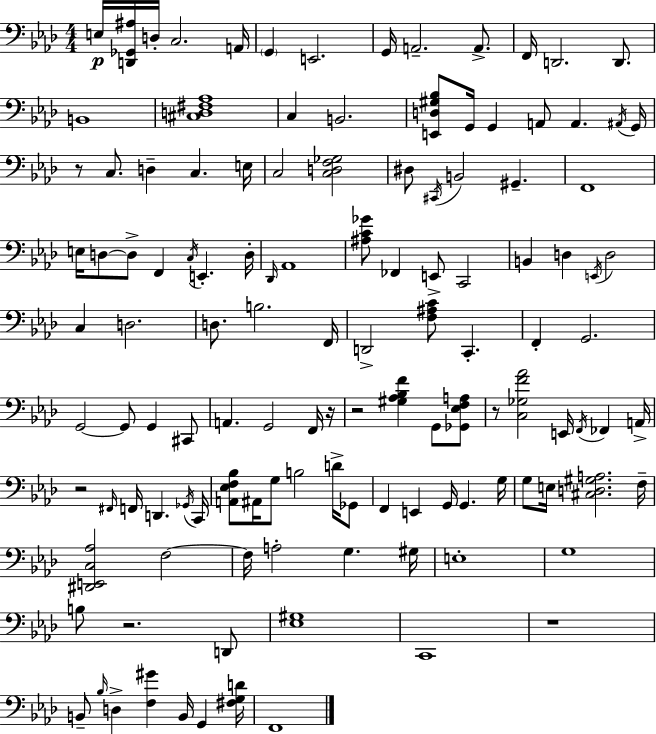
{
  \clef bass
  \numericTimeSignature
  \time 4/4
  \key f \minor
  e16\p <d, ges, ais>16 d16-. c2. a,16 | \parenthesize g,4 e,2. | g,16 a,2.-- a,8.-> | f,16 d,2. d,8. | \break b,1 | <cis d fis aes>1 | c4 b,2. | <e, d gis bes>8 g,16 g,4 a,8 a,4. \acciaccatura { ais,16 } g,16 | \break r8 c8. d4-- c4. e16 | c2 <c d f ges>2 | dis8 \acciaccatura { cis,16 } b,2 gis,4.-- | f,1 | \break e16 d8~ d8-> f,4 \acciaccatura { c16 } e,4.-. d16-. | \grace { des,16 } aes,1 | <ais c' ges'>8 fes,4 e,8-> c,2 | b,4 d4 \acciaccatura { e,16 } d2 | \break c4 d2. | d8. b2. f,16 | d,2-> <f ais c'>8 c,4.-. | f,4-. g,2. | \break g,2~ g,8 g,4 cis,8 | a,4. g,2 f,16 r16 | r2 <gis aes bes f'>4 g,8 <ges, ees f a>8 | r8 <c ges f' aes'>2 e,16 \acciaccatura { f,16 } fes,4 a,16-> | \break r2 \grace { fis,16 } f,16 d,4. \acciaccatura { ges,16 } c,16 | <a, ees f bes>8 ais,16 g8 b2 d'16-> ges,8 | f,4 e,4 g,16 g,4. g16 | g8 e16 <cis d gis a>2. f16-- | \break <dis, e, c aes>2 f2~ | f16 a2-. g4. gis16 | e1-. | g1 | \break b8 r2. d,8 | <ees gis>1 | c,1 | r1 | \break b,8-- \grace { bes16 } d4-> <f gis'>4 b,16 g,4 <fis g d'>16 | f,1 | \bar "|."
}